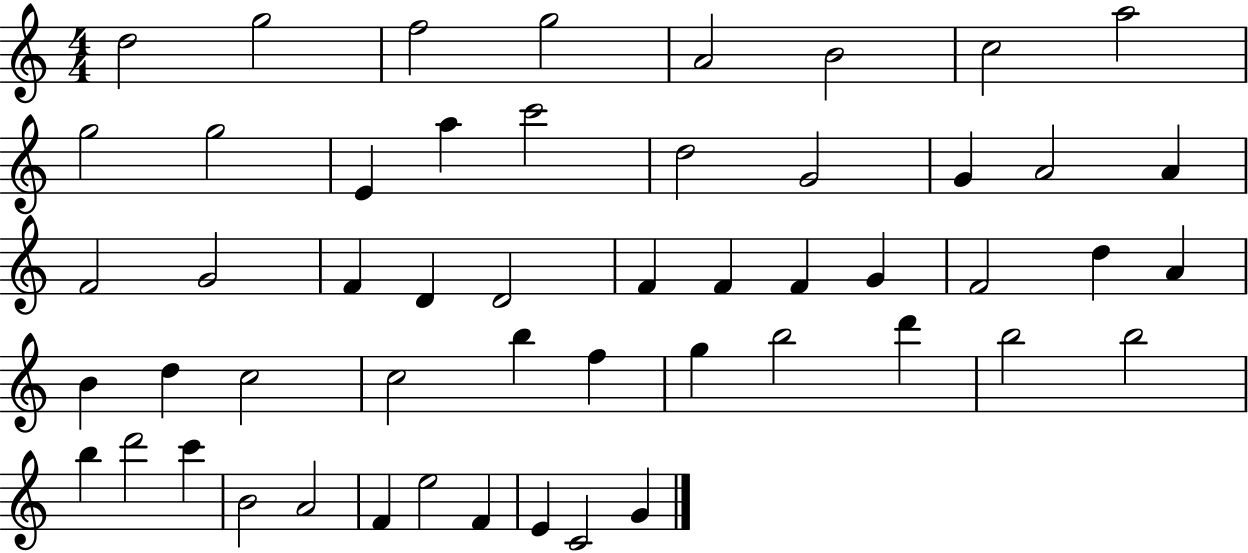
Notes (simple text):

D5/h G5/h F5/h G5/h A4/h B4/h C5/h A5/h G5/h G5/h E4/q A5/q C6/h D5/h G4/h G4/q A4/h A4/q F4/h G4/h F4/q D4/q D4/h F4/q F4/q F4/q G4/q F4/h D5/q A4/q B4/q D5/q C5/h C5/h B5/q F5/q G5/q B5/h D6/q B5/h B5/h B5/q D6/h C6/q B4/h A4/h F4/q E5/h F4/q E4/q C4/h G4/q